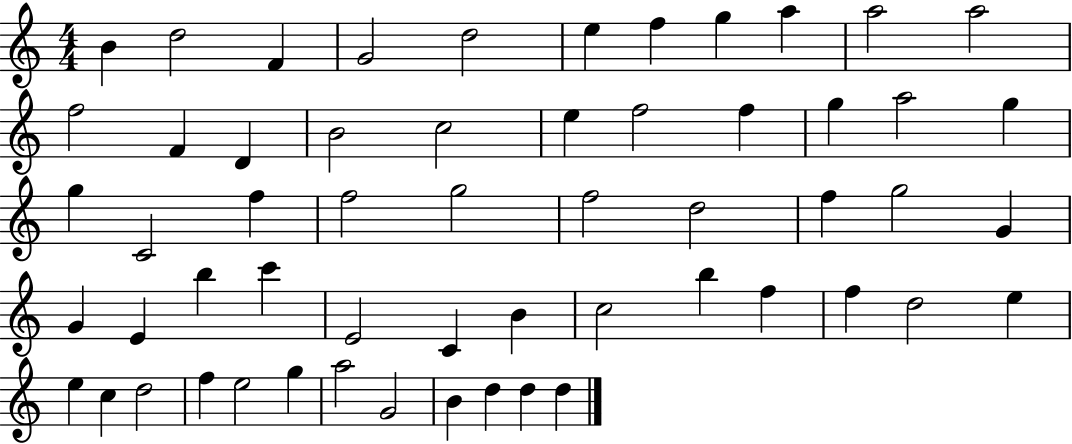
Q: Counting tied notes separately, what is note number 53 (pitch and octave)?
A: G4